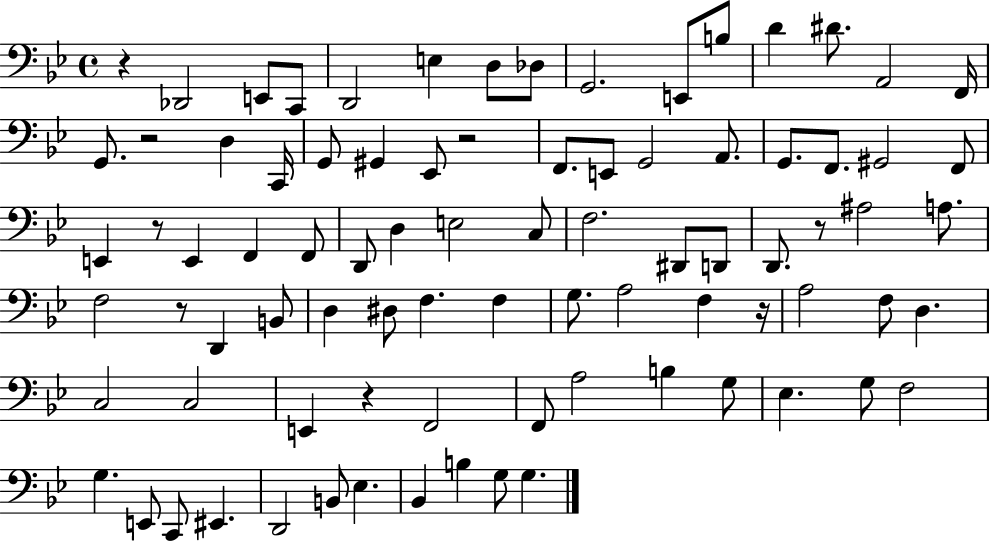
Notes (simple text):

R/q Db2/h E2/e C2/e D2/h E3/q D3/e Db3/e G2/h. E2/e B3/e D4/q D#4/e. A2/h F2/s G2/e. R/h D3/q C2/s G2/e G#2/q Eb2/e R/h F2/e. E2/e G2/h A2/e. G2/e. F2/e. G#2/h F2/e E2/q R/e E2/q F2/q F2/e D2/e D3/q E3/h C3/e F3/h. D#2/e D2/e D2/e. R/e A#3/h A3/e. F3/h R/e D2/q B2/e D3/q D#3/e F3/q. F3/q G3/e. A3/h F3/q R/s A3/h F3/e D3/q. C3/h C3/h E2/q R/q F2/h F2/e A3/h B3/q G3/e Eb3/q. G3/e F3/h G3/q. E2/e C2/e E#2/q. D2/h B2/e Eb3/q. Bb2/q B3/q G3/e G3/q.